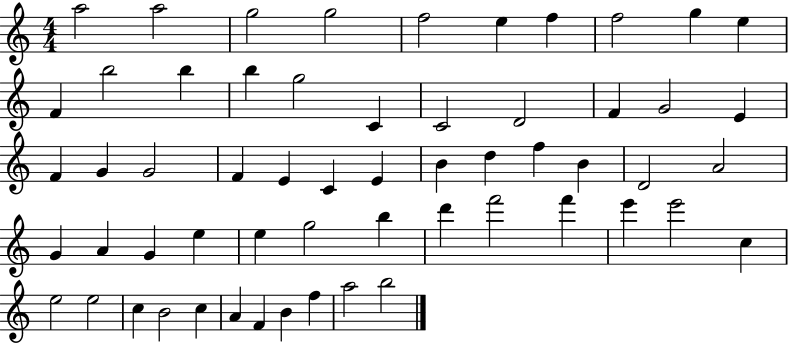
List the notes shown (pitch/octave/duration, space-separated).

A5/h A5/h G5/h G5/h F5/h E5/q F5/q F5/h G5/q E5/q F4/q B5/h B5/q B5/q G5/h C4/q C4/h D4/h F4/q G4/h E4/q F4/q G4/q G4/h F4/q E4/q C4/q E4/q B4/q D5/q F5/q B4/q D4/h A4/h G4/q A4/q G4/q E5/q E5/q G5/h B5/q D6/q F6/h F6/q E6/q E6/h C5/q E5/h E5/h C5/q B4/h C5/q A4/q F4/q B4/q F5/q A5/h B5/h